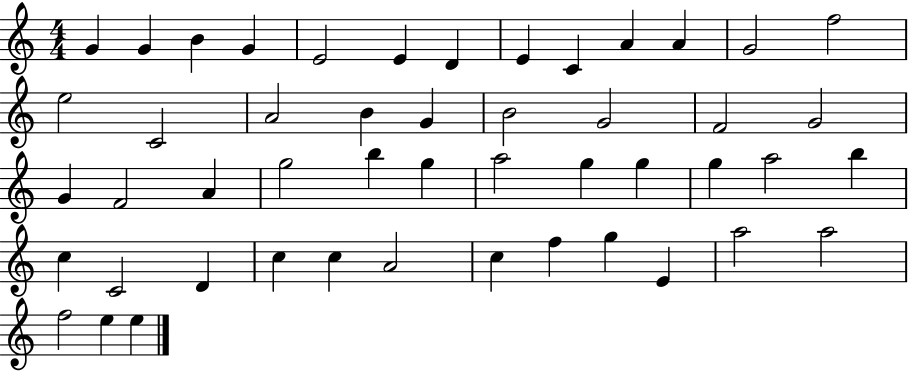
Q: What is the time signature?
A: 4/4